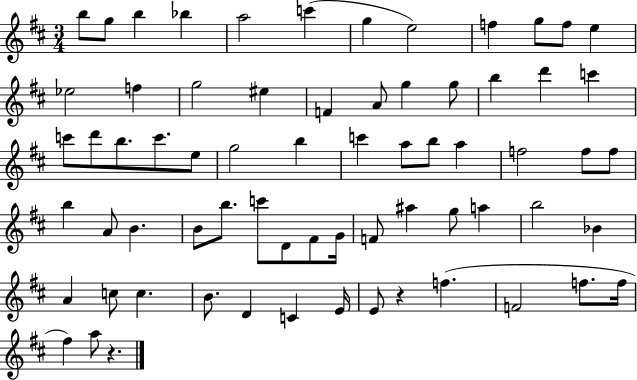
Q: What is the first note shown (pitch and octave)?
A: B5